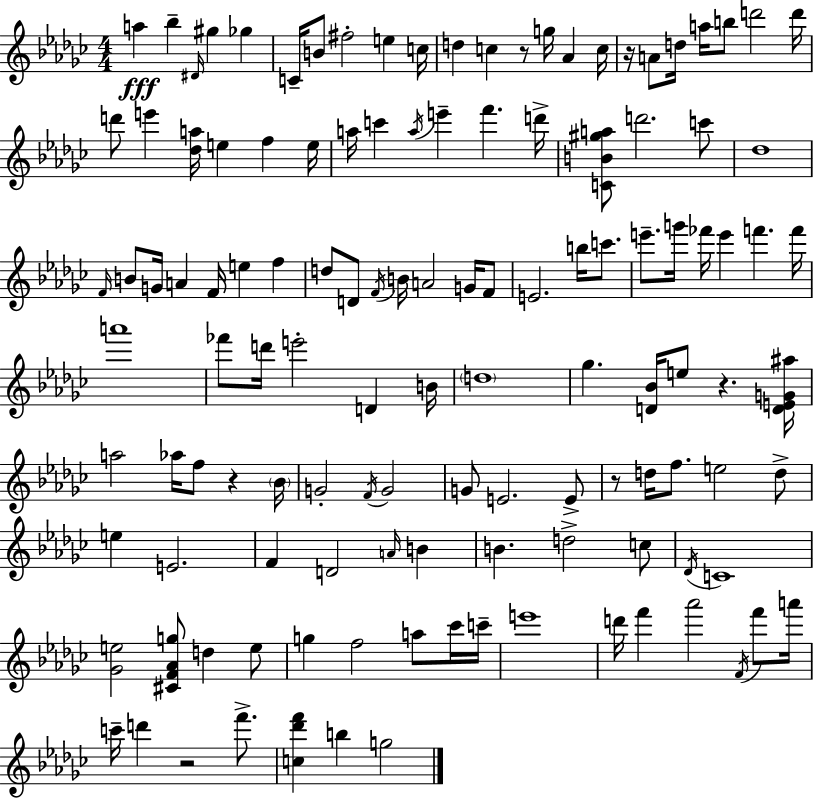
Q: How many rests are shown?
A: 6